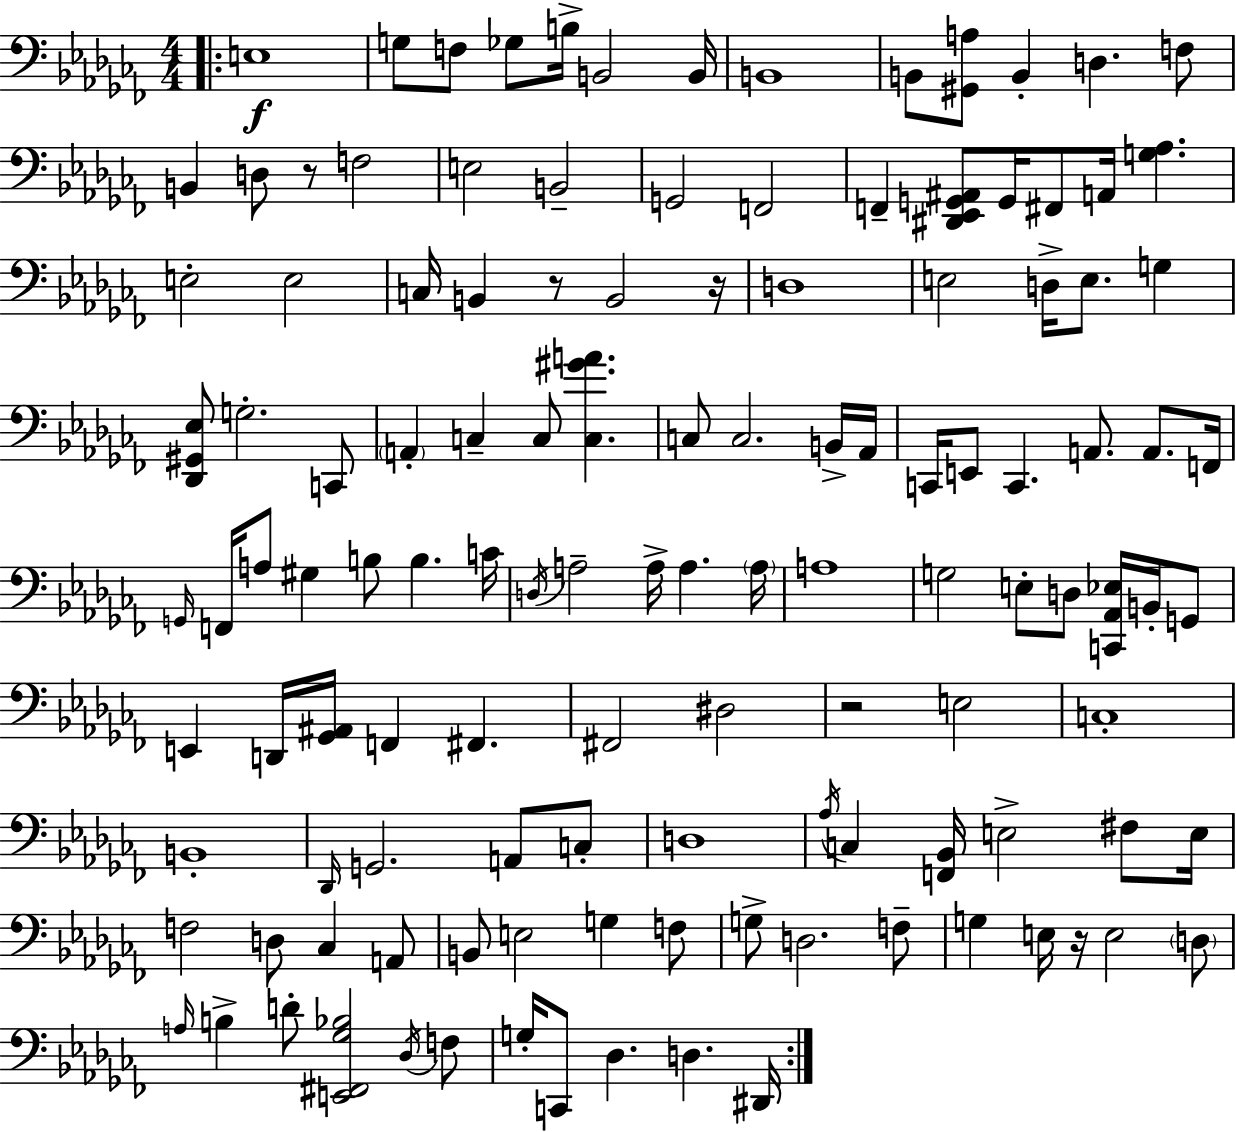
{
  \clef bass
  \numericTimeSignature
  \time 4/4
  \key aes \minor
  \repeat volta 2 { \bar ".|:" e1\f | g8 f8 ges8 b16-> b,2 b,16 | b,1 | b,8 <gis, a>8 b,4-. d4. f8 | \break b,4 d8 r8 f2 | e2 b,2-- | g,2 f,2 | f,4-- <dis, ees, g, ais,>8 g,16 fis,8 a,16 <g aes>4. | \break e2-. e2 | c16 b,4 r8 b,2 r16 | d1 | e2 d16-> e8. g4 | \break <des, gis, ees>8 g2.-. c,8 | \parenthesize a,4-. c4-- c8 <c gis' a'>4. | c8 c2. b,16-> aes,16 | c,16 e,8 c,4. a,8. a,8. f,16 | \break \grace { g,16 } f,16 a8 gis4 b8 b4. c'16 | \acciaccatura { d16 } a2-- a16-> a4. \parenthesize a16 | a1 | g2 e8-. d8 <c, aes, ees>16 b,16-. g,8 | \break e,4 d,16 <ges, ais,>16 f,4 fis,4. | fis,2 dis2 | r2 e2 | c1-. | \break b,1-. | \grace { des,16 } g,2. a,8 c8-. | d1 | \acciaccatura { aes16 } c4 <f, bes,>16 e2-> fis8 e16 | \break f2 d8 ces4 a,8 | b,8 e2 g4 f8 | g8-> d2. f8-- | g4 e16 r16 e2 \parenthesize d8 | \break \grace { a16 } b4-> d'8-. <e, fis, ges bes>2 \acciaccatura { des16 } f8 | g16-. c,8 des4. d4. dis,16 | }
}